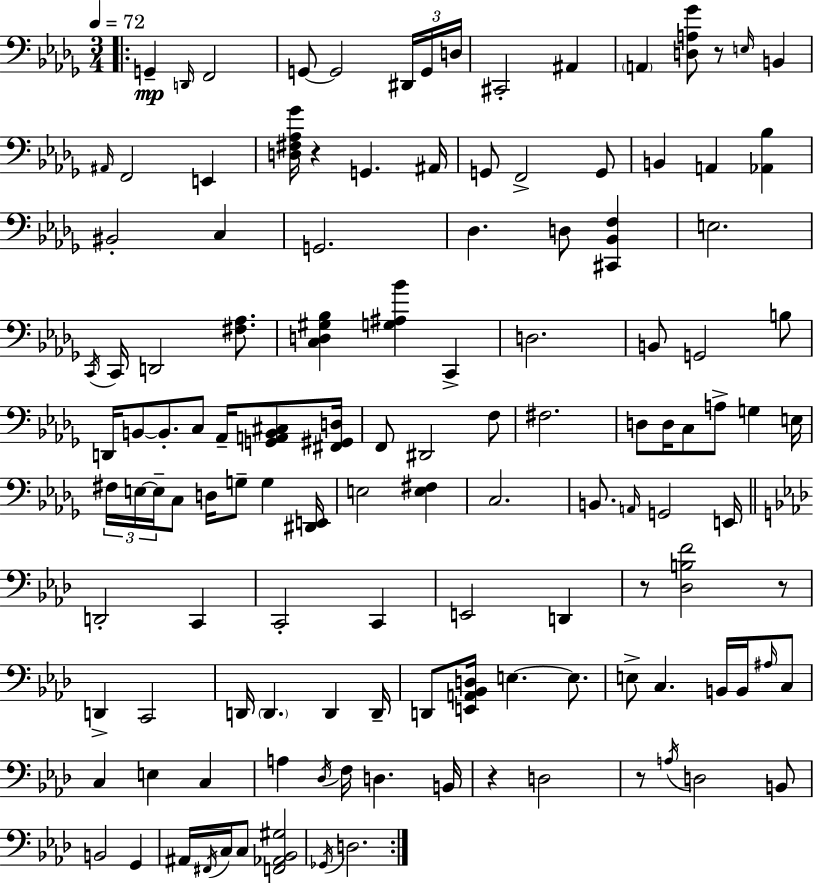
{
  \clef bass
  \numericTimeSignature
  \time 3/4
  \key bes \minor
  \tempo 4 = 72
  \repeat volta 2 { \bar ".|:" g,4--\mp \grace { d,16 } f,2 | g,8~ g,2 \tuplet 3/2 { dis,16 g,16 d16 } | cis,2-. ais,4 | \parenthesize a,4 <d a ges'>8 r8 \grace { e16 } b,4 | \break \grace { ais,16 } f,2 e,4 | <d fis aes ges'>16 r4 g,4. ais,16 | g,8 f,2-> g,8 | b,4 a,4 <aes, bes>4 | \break bis,2-. c4 | g,2. | des4. d8 <cis, bes, f>4 | e2. | \break \acciaccatura { c,16 } c,16 d,2 <fis aes>8. | <c d gis bes>4 <g ais bes'>4 c,4-> | d2. | b,8 g,2 b8 | \break d,16 b,8~ b,8.-. c8 aes,16-- <g, a, b, cis>8 <fis, gis, d>16 | f,8 dis,2 f8 | fis2. | d8 d16 c8 a8-> g4 e16 | \break \tuplet 3/2 { fis16 e16~ e16-- } c8 d16 g8-- g4 <dis, e,>16 | e2 <e fis>4 | c2. | b,8. \grace { a,16 } g,2 e,16 | \break \bar "||" \break \key aes \major d,2-. c,4 | c,2-. c,4 | e,2 d,4 | r8 <des b f'>2 r8 | \break d,4-> c,2 | d,16 \parenthesize d,4. d,4 d,16-- | d,8 <e, a, bes, d>16 e4.~ e8. | e8-> c4. b,16 b,16 \grace { ais16 } c8 | \break c4 e4 c4 | a4 \acciaccatura { des16 } f16 d4. b,16 | r4 d2 | r8 \acciaccatura { a16 } d2 b,8 | \break b,2 g,4 | ais,16 \acciaccatura { fis,16 } c16 c8 <f, aes, bes, gis>2 | \acciaccatura { ges,16 } d2. | }
}